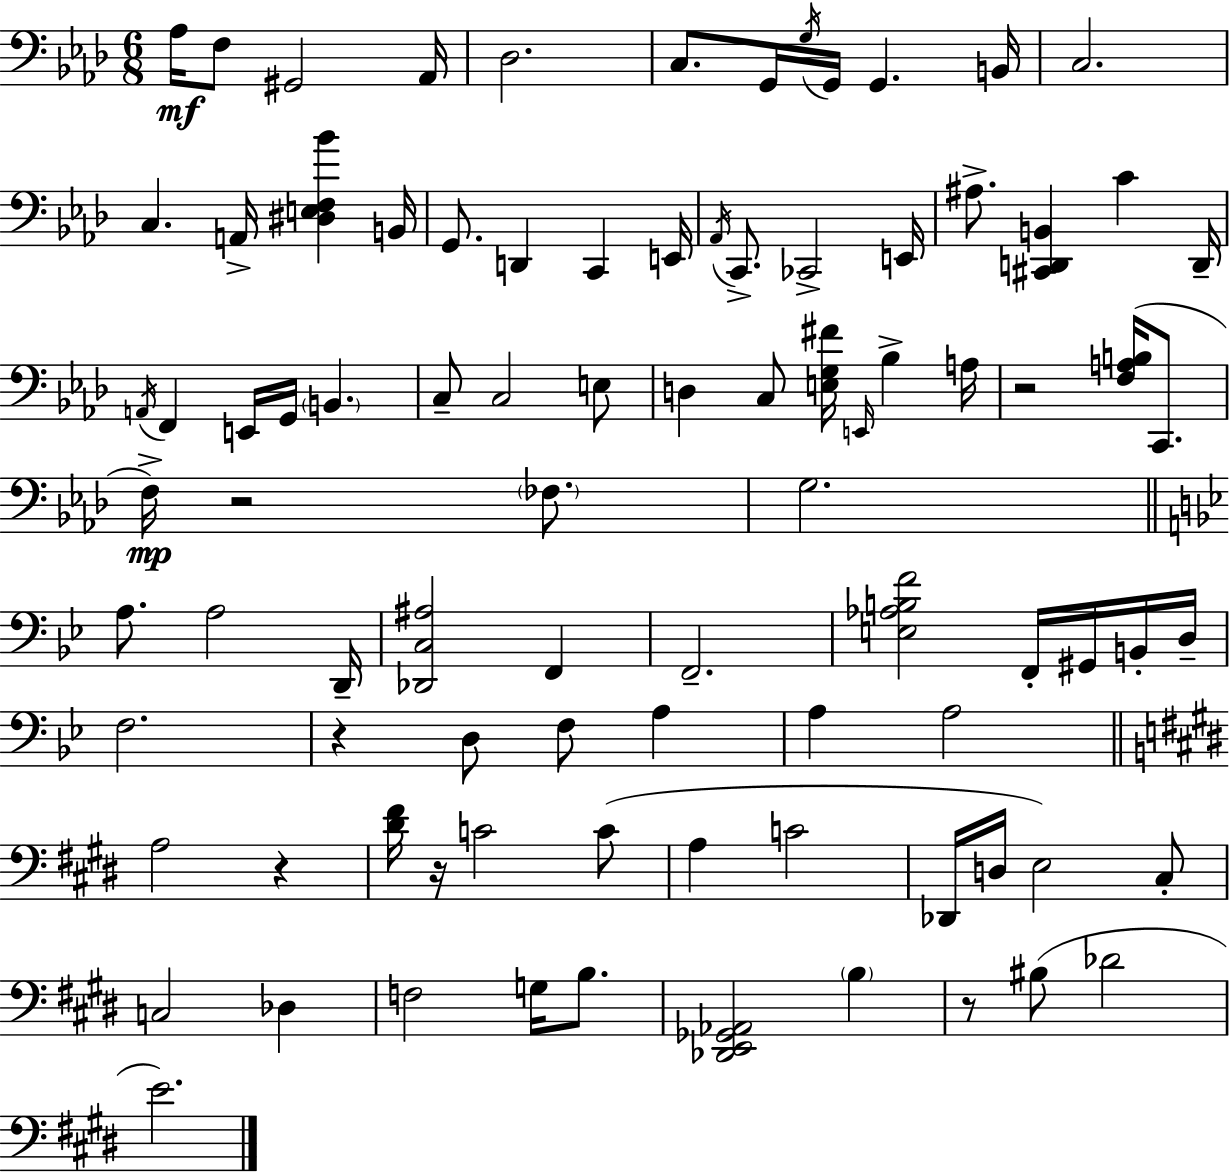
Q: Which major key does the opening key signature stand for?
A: Ab major